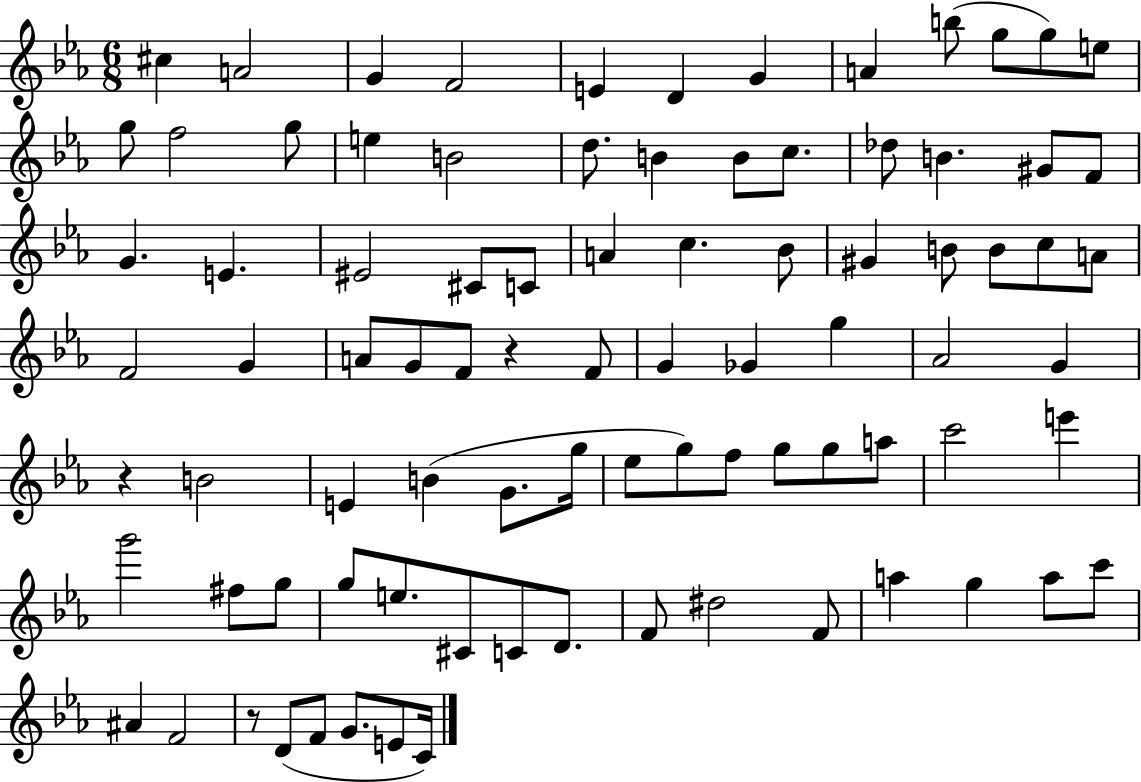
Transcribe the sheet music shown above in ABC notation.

X:1
T:
M:6/8
L:1/8
K:Eb
^c2 =A4 | G2 F4 | =E2 D2 G2 | =A2 (=b g g) =e |
g f4 g | =e2 =B4 | d3/2 =B2 =B c3/2 | _d =B3 ^G F |
G3 =E3 | ^E4 ^C =C | =A2 c3 B | ^G2 =B =B c =A |
F4 G2 | =A G F z2 F | G2 _G2 =g2 | A4 G2 |
z2 =B4 | =E2 (=B2 G3/2 g/2 | e g) f g g =a | c'4 =e'2 |
g'4 ^f g | g =e3/2 ^C =C D3/2 | F ^d4 F | =a2 g2 =a c' |
^A2 F4 | z (D F G3/2 =E C/2) |]